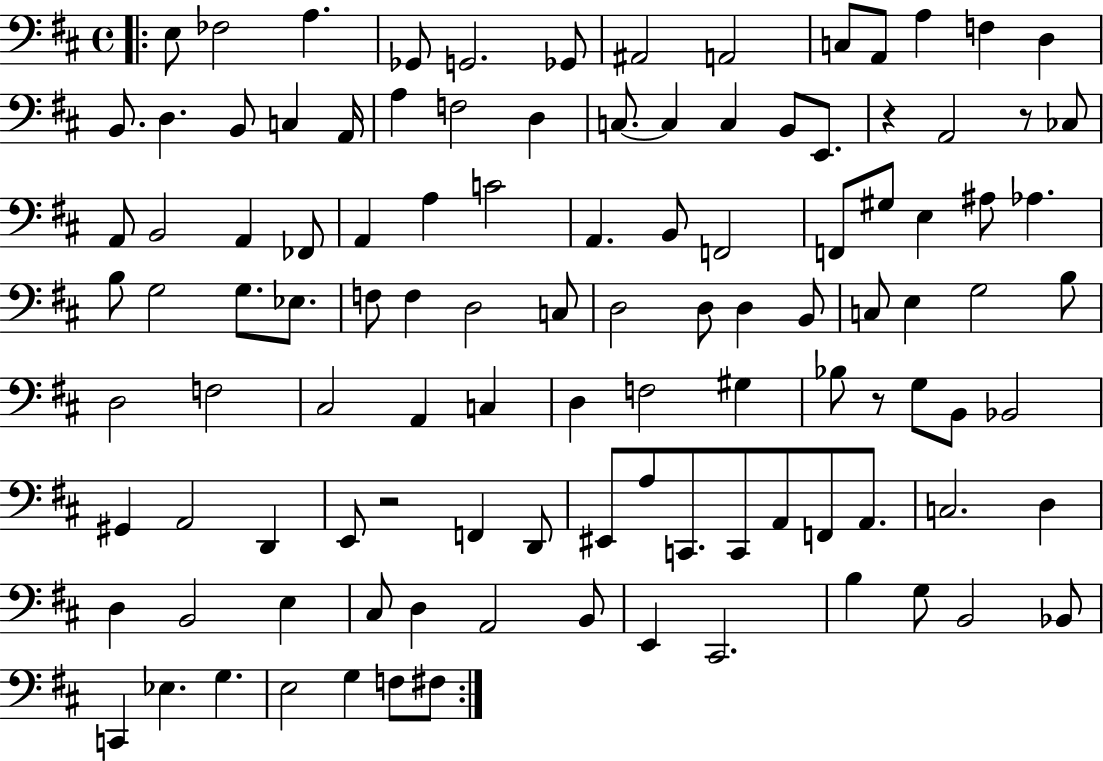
{
  \clef bass
  \time 4/4
  \defaultTimeSignature
  \key d \major
  \repeat volta 2 { \bar ".|:" e8 fes2 a4. | ges,8 g,2. ges,8 | ais,2 a,2 | c8 a,8 a4 f4 d4 | \break b,8. d4. b,8 c4 a,16 | a4 f2 d4 | c8.~ c4 c4 b,8 e,8. | r4 a,2 r8 ces8 | \break a,8 b,2 a,4 fes,8 | a,4 a4 c'2 | a,4. b,8 f,2 | f,8 gis8 e4 ais8 aes4. | \break b8 g2 g8. ees8. | f8 f4 d2 c8 | d2 d8 d4 b,8 | c8 e4 g2 b8 | \break d2 f2 | cis2 a,4 c4 | d4 f2 gis4 | bes8 r8 g8 b,8 bes,2 | \break gis,4 a,2 d,4 | e,8 r2 f,4 d,8 | eis,8 a8 c,8. c,8 a,8 f,8 a,8. | c2. d4 | \break d4 b,2 e4 | cis8 d4 a,2 b,8 | e,4 cis,2. | b4 g8 b,2 bes,8 | \break c,4 ees4. g4. | e2 g4 f8 fis8 | }
}